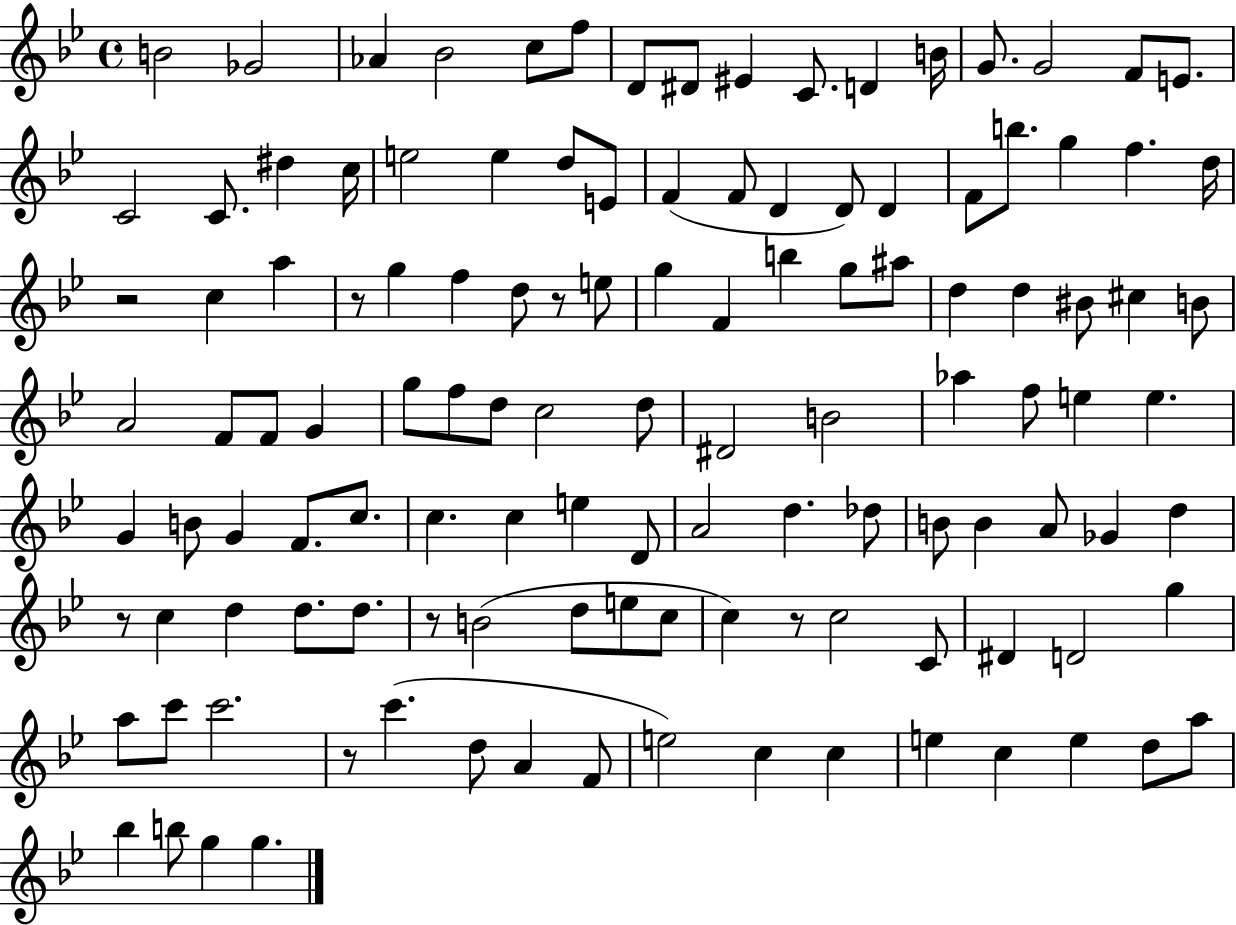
{
  \clef treble
  \time 4/4
  \defaultTimeSignature
  \key bes \major
  b'2 ges'2 | aes'4 bes'2 c''8 f''8 | d'8 dis'8 eis'4 c'8. d'4 b'16 | g'8. g'2 f'8 e'8. | \break c'2 c'8. dis''4 c''16 | e''2 e''4 d''8 e'8 | f'4( f'8 d'4 d'8) d'4 | f'8 b''8. g''4 f''4. d''16 | \break r2 c''4 a''4 | r8 g''4 f''4 d''8 r8 e''8 | g''4 f'4 b''4 g''8 ais''8 | d''4 d''4 bis'8 cis''4 b'8 | \break a'2 f'8 f'8 g'4 | g''8 f''8 d''8 c''2 d''8 | dis'2 b'2 | aes''4 f''8 e''4 e''4. | \break g'4 b'8 g'4 f'8. c''8. | c''4. c''4 e''4 d'8 | a'2 d''4. des''8 | b'8 b'4 a'8 ges'4 d''4 | \break r8 c''4 d''4 d''8. d''8. | r8 b'2( d''8 e''8 c''8 | c''4) r8 c''2 c'8 | dis'4 d'2 g''4 | \break a''8 c'''8 c'''2. | r8 c'''4.( d''8 a'4 f'8 | e''2) c''4 c''4 | e''4 c''4 e''4 d''8 a''8 | \break bes''4 b''8 g''4 g''4. | \bar "|."
}